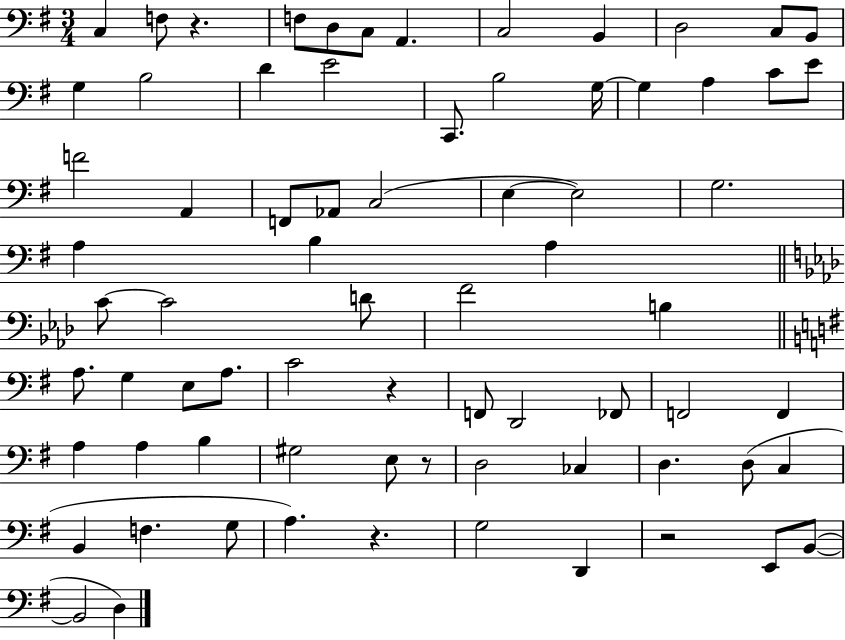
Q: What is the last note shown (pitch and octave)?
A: D3